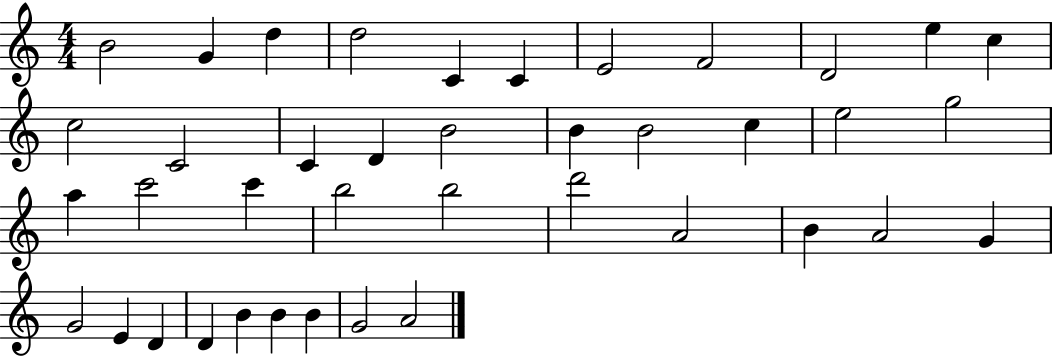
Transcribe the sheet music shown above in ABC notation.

X:1
T:
M:4/4
L:1/8
K:C
B4 G2 d2 | d4 C2 C2 | E4 F4 | D4 e2 c2 |
c4 C4 | C2 D2 B4 | B2 B4 c2 | e4 g4 |
a2 c'4 c'2 | b4 b4 | d'4 A4 | B2 A4 G2 |
G4 E2 D2 | D2 B2 B2 B2 | G4 A4 |]